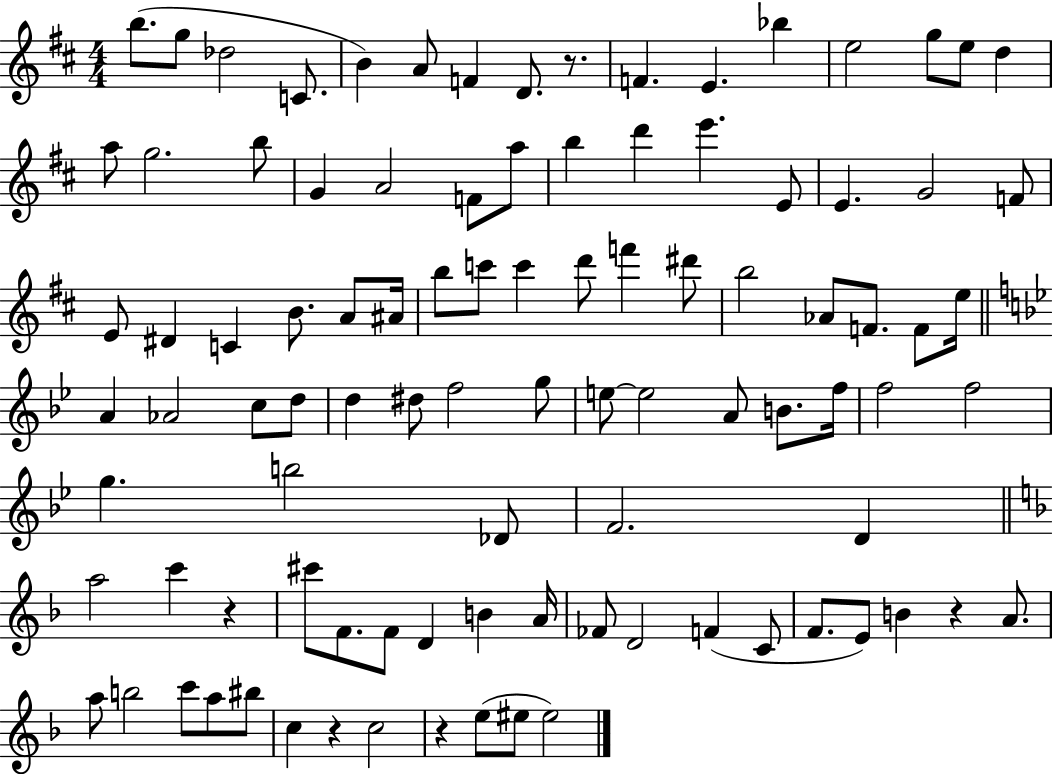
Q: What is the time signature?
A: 4/4